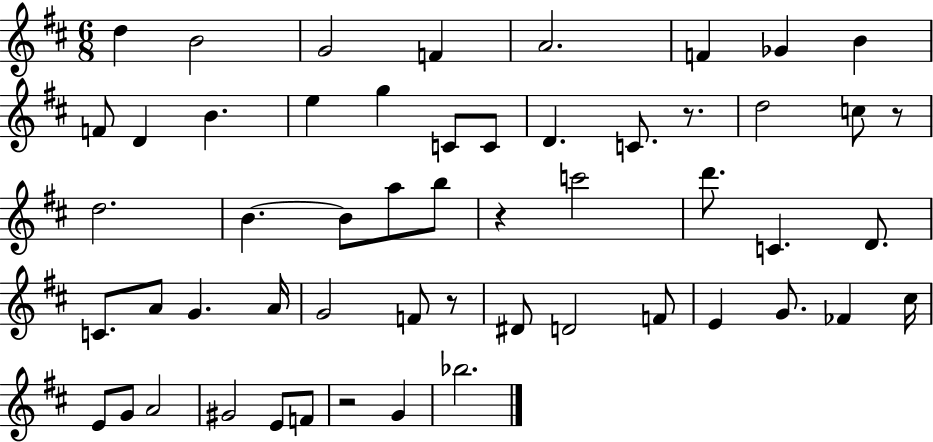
{
  \clef treble
  \numericTimeSignature
  \time 6/8
  \key d \major
  d''4 b'2 | g'2 f'4 | a'2. | f'4 ges'4 b'4 | \break f'8 d'4 b'4. | e''4 g''4 c'8 c'8 | d'4. c'8. r8. | d''2 c''8 r8 | \break d''2. | b'4.~ b'8 a''8 b''8 | r4 c'''2 | d'''8. c'4. d'8. | \break c'8. a'8 g'4. a'16 | g'2 f'8 r8 | dis'8 d'2 f'8 | e'4 g'8. fes'4 cis''16 | \break e'8 g'8 a'2 | gis'2 e'8 f'8 | r2 g'4 | bes''2. | \break \bar "|."
}